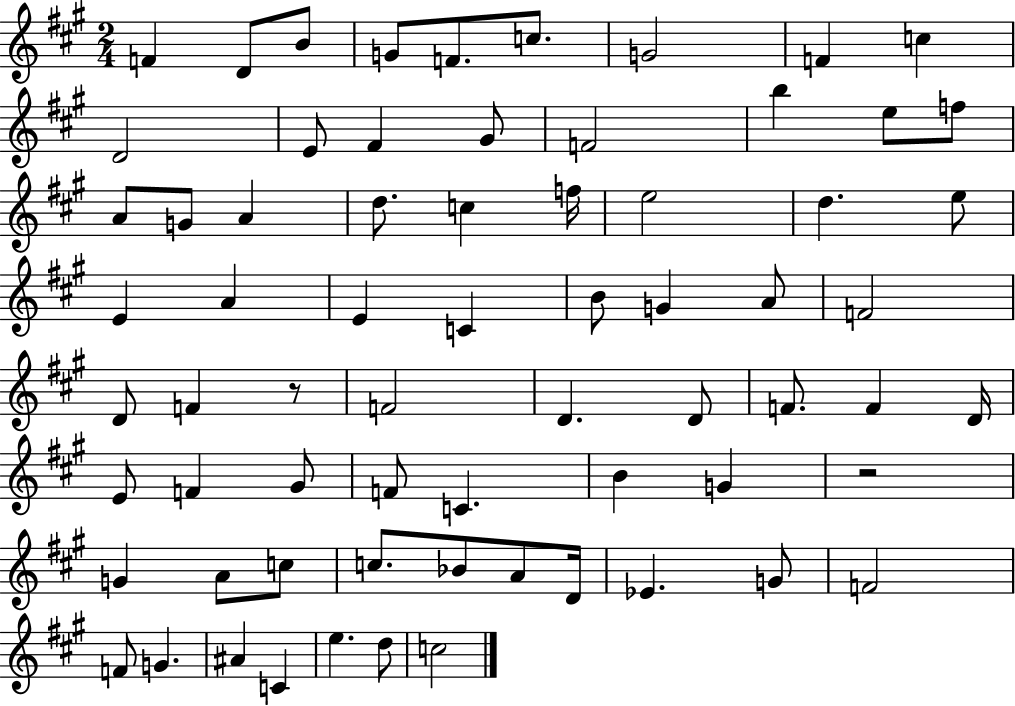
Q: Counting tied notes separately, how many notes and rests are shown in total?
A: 68